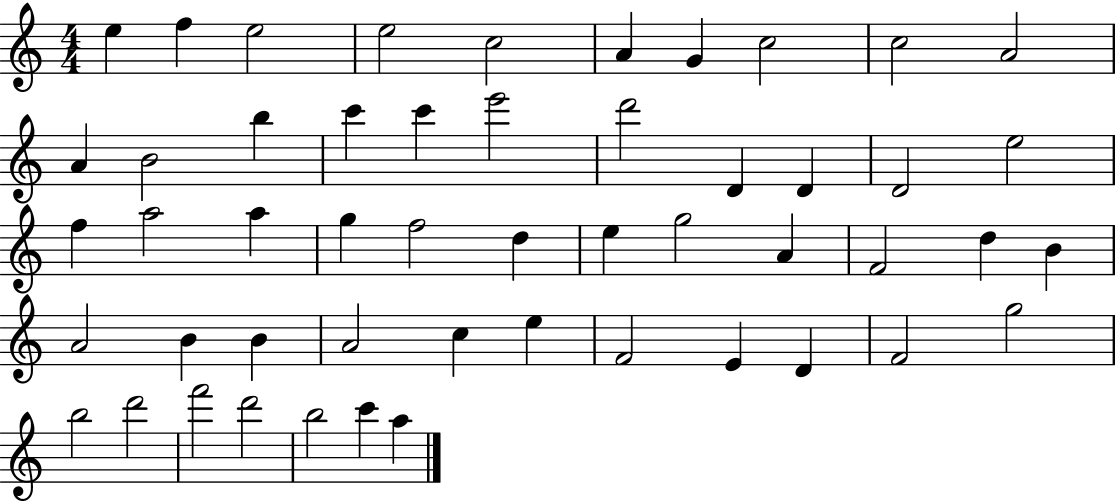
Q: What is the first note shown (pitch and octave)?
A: E5